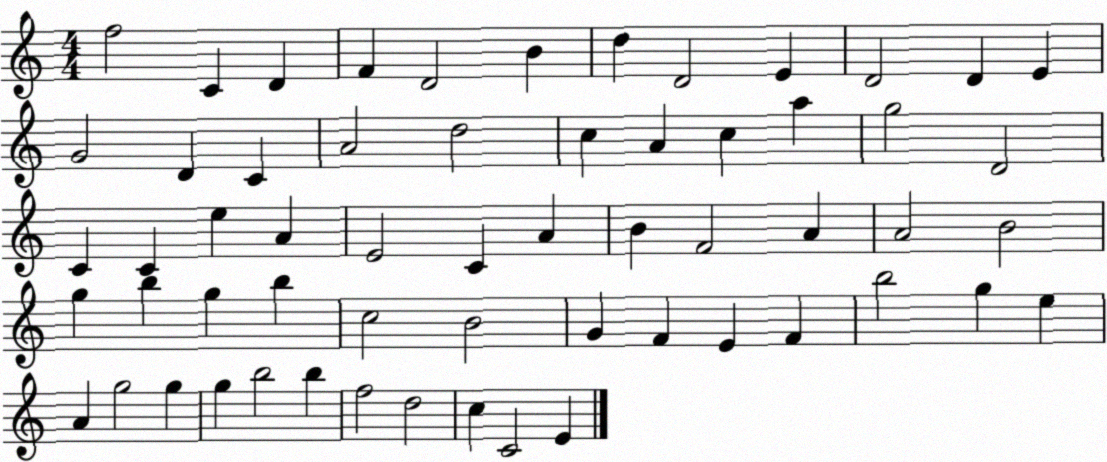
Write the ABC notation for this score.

X:1
T:
M:4/4
L:1/8
K:C
f4 C2 D2 | F2 D4 B2 | d2 D4 E2 | D4 D2 E2 |
G4 D2 C2 | A4 d4 | c2 A2 c2 a2 | g4 D4 |
C2 C2 e2 A2 | E4 C2 A2 | B2 F4 A2 | A4 B4 |
g2 b2 g2 b2 | c4 B4 | G2 F2 E2 F2 | b4 g2 e2 |
A2 g4 g2 | g2 b4 b2 | f4 d4 | c2 C4 E2 |]